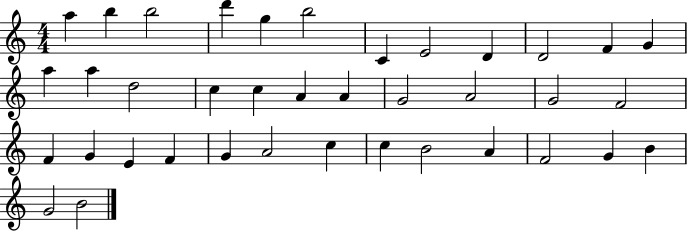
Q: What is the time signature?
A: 4/4